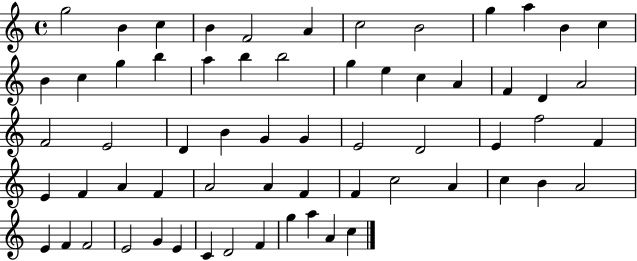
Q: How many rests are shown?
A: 0